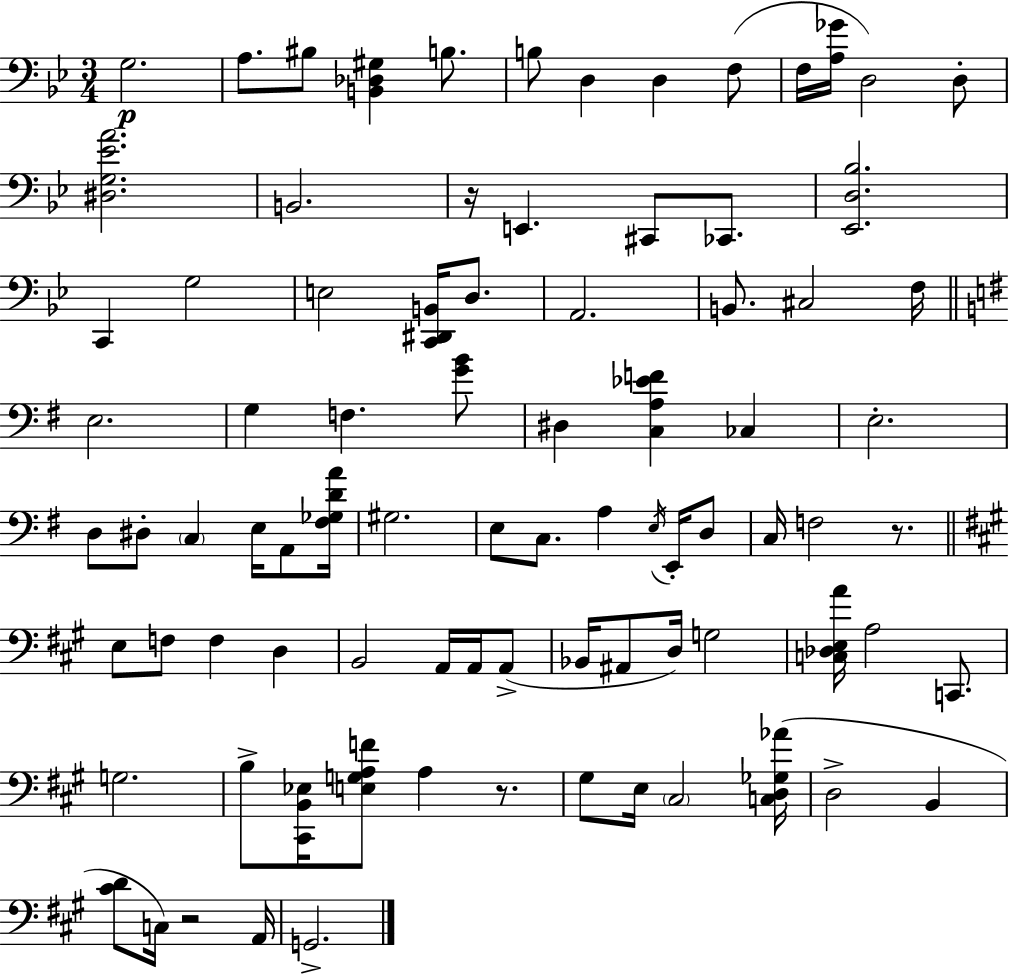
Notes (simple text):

G3/h. A3/e. B#3/e [B2,Db3,G#3]/q B3/e. B3/e D3/q D3/q F3/e F3/s [A3,Gb4]/s D3/h D3/e [D#3,G3,Eb4,A4]/h. B2/h. R/s E2/q. C#2/e Cb2/e. [Eb2,D3,Bb3]/h. C2/q G3/h E3/h [C2,D#2,B2]/s D3/e. A2/h. B2/e. C#3/h F3/s E3/h. G3/q F3/q. [G4,B4]/e D#3/q [C3,A3,Eb4,F4]/q Cb3/q E3/h. D3/e D#3/e C3/q E3/s A2/e [F#3,Gb3,D4,A4]/s G#3/h. E3/e C3/e. A3/q {E3/s} E2/s D3/e C3/s F3/h R/e. E3/e F3/e F3/q D3/q B2/h A2/s A2/s A2/e Bb2/s A#2/e D3/s G3/h [C3,Db3,E3,A4]/s A3/h C2/e. G3/h. B3/e [C#2,B2,Eb3]/s [E3,G3,A3,F4]/e A3/q R/e. G#3/e E3/s C#3/h [C3,D3,Gb3,Ab4]/s D3/h B2/q [C#4,D4]/e C3/s R/h A2/s G2/h.